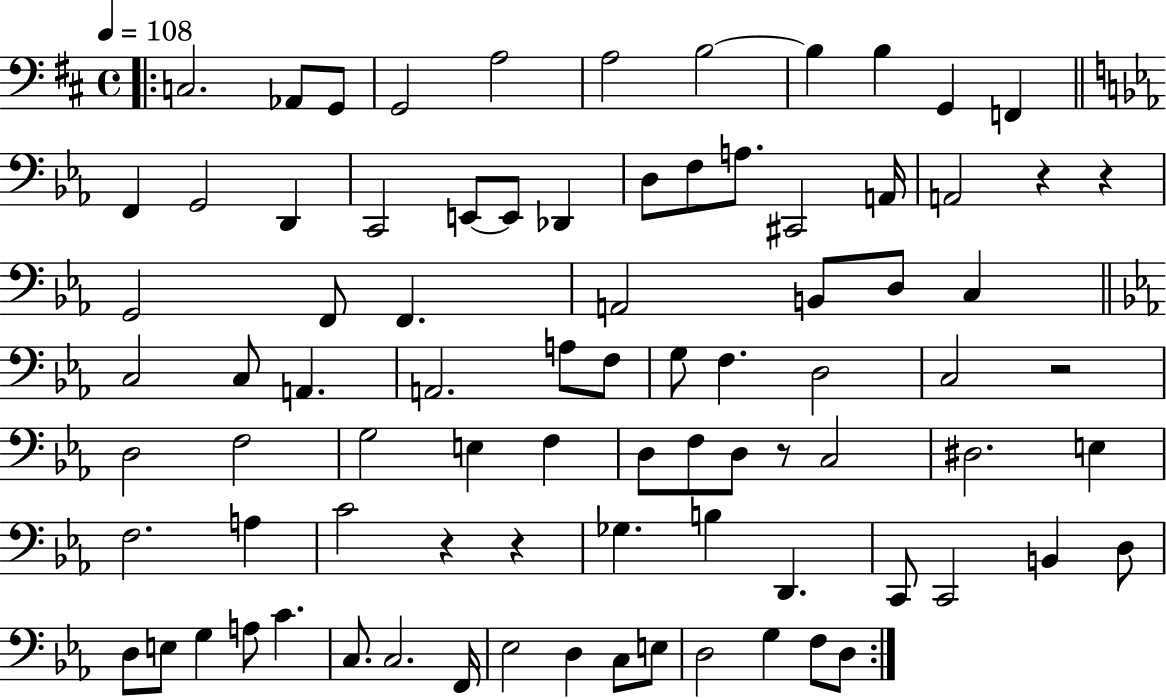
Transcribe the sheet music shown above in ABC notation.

X:1
T:
M:C
L:1/8
Q:1/4=108
K:D clef=bass
|: =C,6 _A,, G,, | G,,4 A,4 | A,4 B,4- | B,2 B,2 G,,2 =F,,2 ||
K:Eb clef=bass
F,,2 G,,4 D,,2 | C,,4 =E,,- =E,, _D,,2 | D, F, =A,3/2 ^C,,4 =A,,/2 | =A,,4 z2 z2 |
G,,4 F,, F,,3 | =A,,4 =B,, D, C,2 ||
K:Cm clef=bass
C,4 C, =A,,3 | =A,,6 =A, F, | G, F,3 D,4 | C,4 z4 |
D,4 F,4 | G,4 =E,2 F,2 | D, F, D, z C,4 | ^D,6 =E,2 |
F,6 =A,2 | C4 z2 z2 | _G,3 =B,2 D,,3 | C,, C,,4 =B,,2 D, |
D, =E, G,2 =A, C3 | C,3/2 C,6 F,,/2 | E,4 D,2 C, =E, | D,4 G,2 F, D, :|